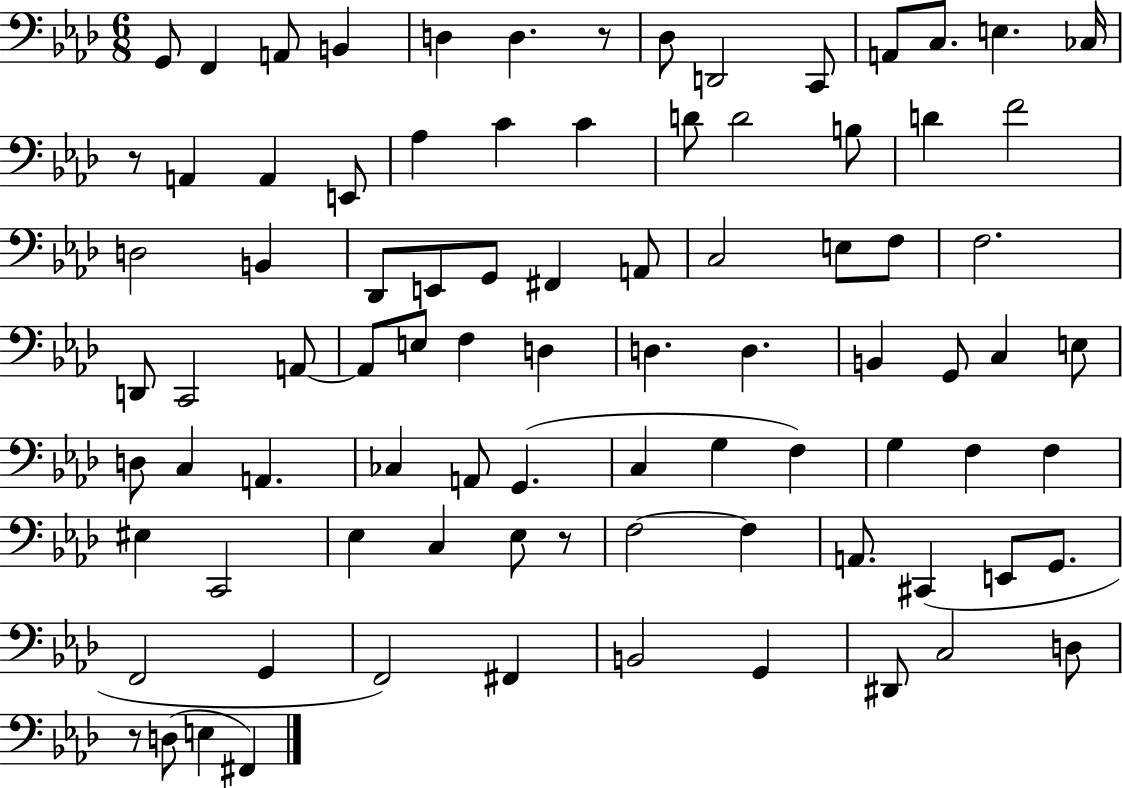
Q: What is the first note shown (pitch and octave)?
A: G2